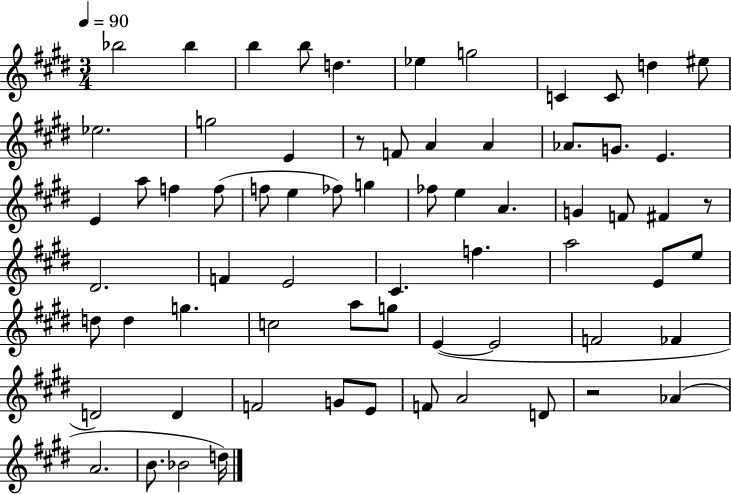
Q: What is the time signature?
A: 3/4